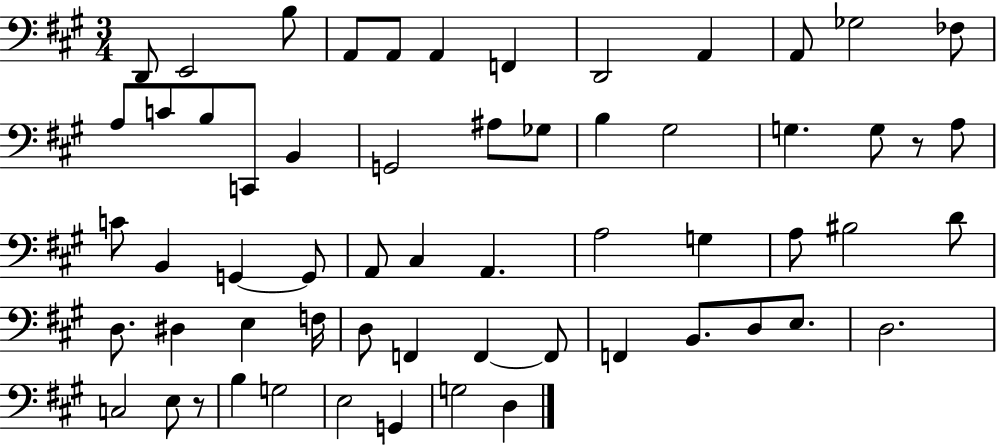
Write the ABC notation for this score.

X:1
T:
M:3/4
L:1/8
K:A clef=bass
D,, E,,4 B, | A,, A,, A,,2 =F,,2 | D,,4 A,,2 | A,, _G,4 _F, |
A, =C B, =C,, B,,2 | =G,,4 ^A, _G, | B,2 G,4 | =G,3 =G, z A, |
=C B,,2 =G,,2- =G,, | A,, C,2 A,,3 | A,4 =G,2 | A, ^B,4 D |
D,3/2 ^D,2 E,2 =F,/2 | D, =F,,2 =F,,2- =F,, | =F,,2 B,,3/2 D, E,3/2 | D,6 |
=C,4 E, z | B,2 =G,4 | E,4 =G,,2 | =G,4 D,2 |]